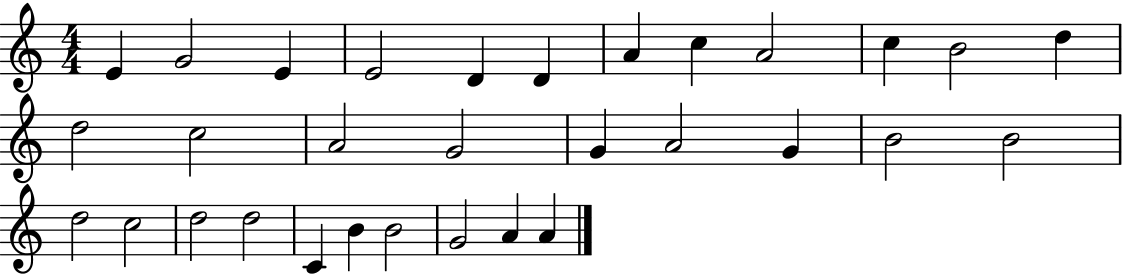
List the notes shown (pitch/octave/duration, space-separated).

E4/q G4/h E4/q E4/h D4/q D4/q A4/q C5/q A4/h C5/q B4/h D5/q D5/h C5/h A4/h G4/h G4/q A4/h G4/q B4/h B4/h D5/h C5/h D5/h D5/h C4/q B4/q B4/h G4/h A4/q A4/q